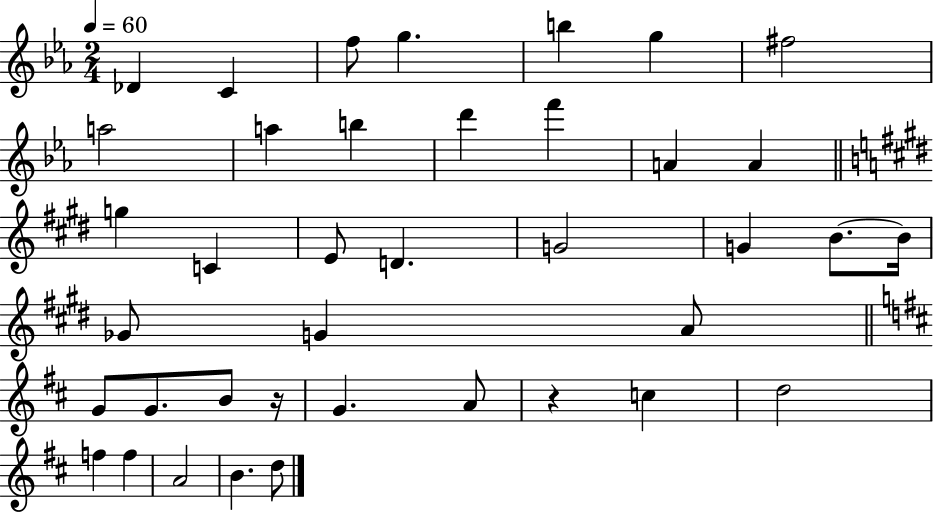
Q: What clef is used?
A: treble